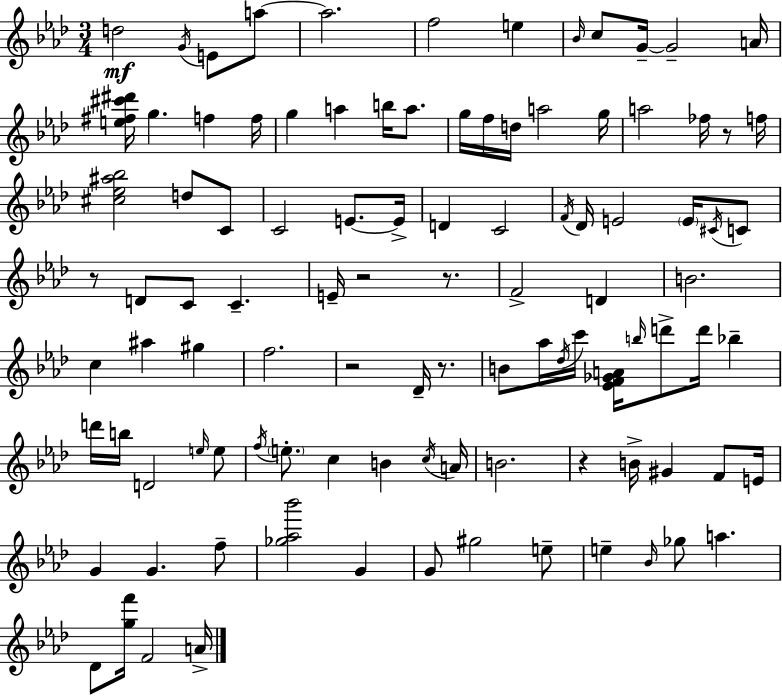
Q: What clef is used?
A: treble